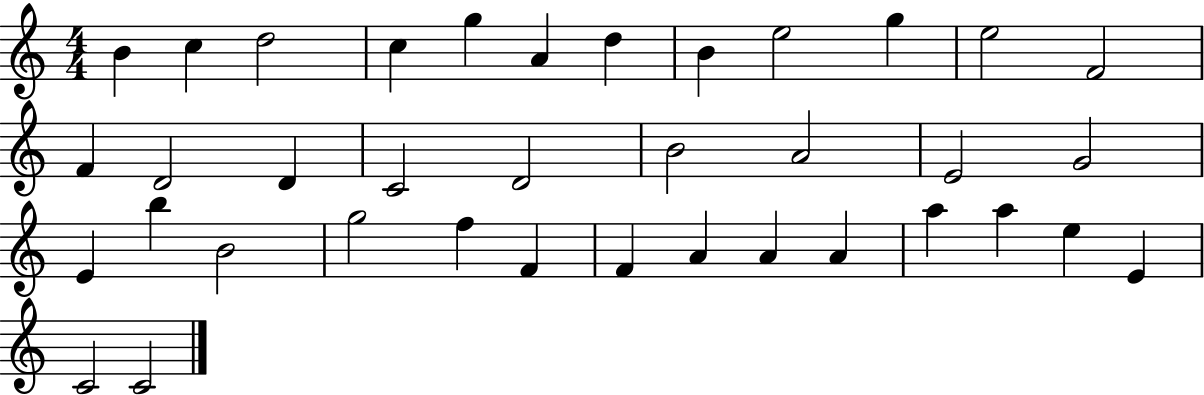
B4/q C5/q D5/h C5/q G5/q A4/q D5/q B4/q E5/h G5/q E5/h F4/h F4/q D4/h D4/q C4/h D4/h B4/h A4/h E4/h G4/h E4/q B5/q B4/h G5/h F5/q F4/q F4/q A4/q A4/q A4/q A5/q A5/q E5/q E4/q C4/h C4/h